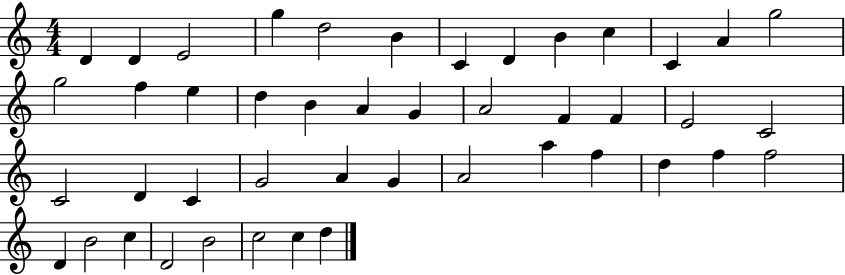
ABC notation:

X:1
T:
M:4/4
L:1/8
K:C
D2 D2 E4 | g2 d4 B2 | C2 D2 B2 c2 | C2 A2 g4 |
g4 f2 e2 | d2 B2 A2 G2 | A4 F2 F2 | E4 C4 |
C4 D2 C2 | G4 A2 G2 | A4 a2 f2 | d2 f2 f4 |
D2 B4 c2 | D4 B4 | c4 c2 d2 |]